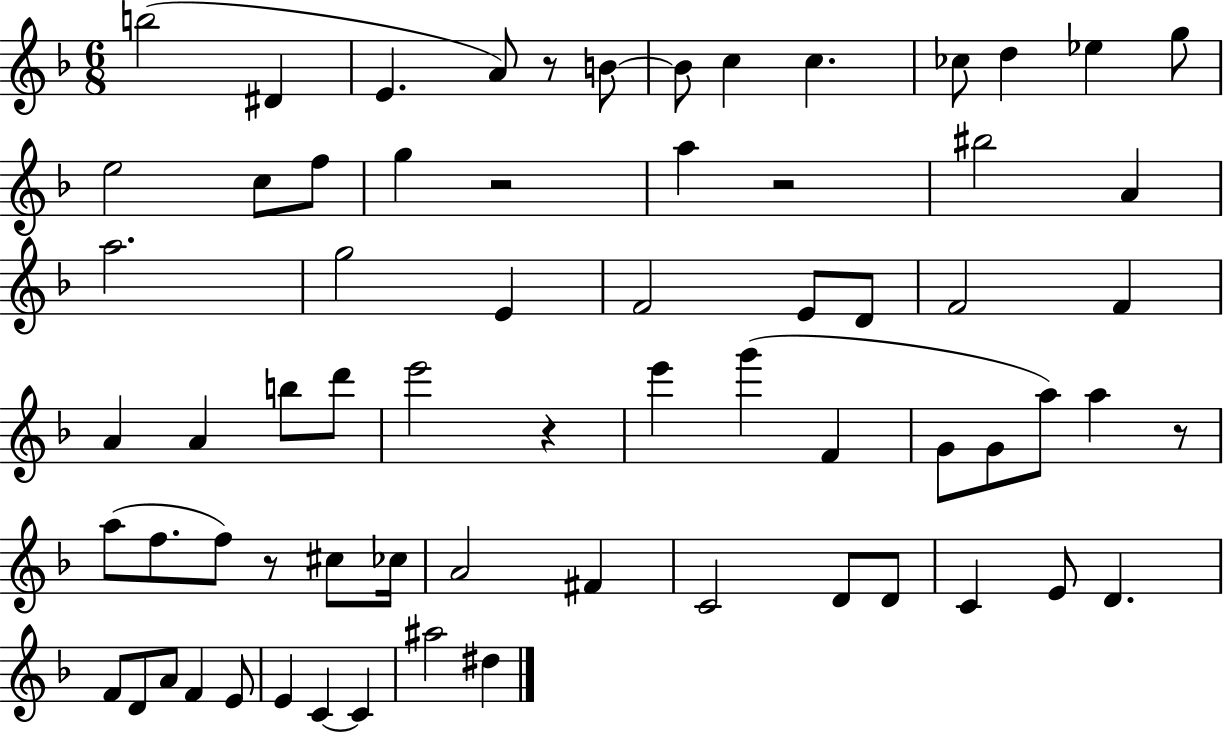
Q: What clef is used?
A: treble